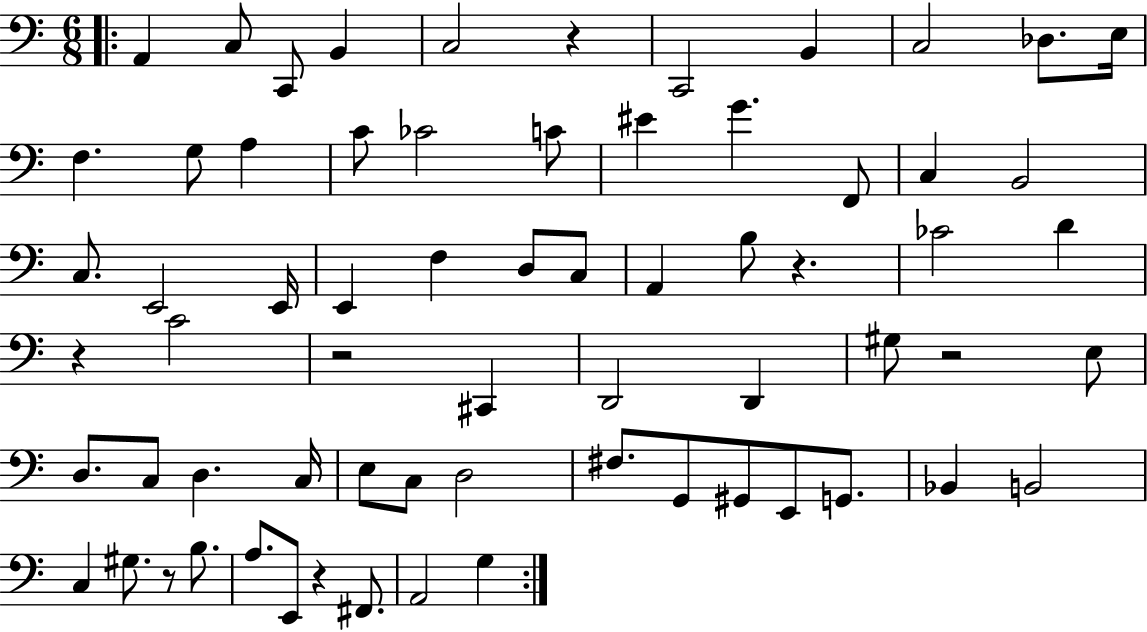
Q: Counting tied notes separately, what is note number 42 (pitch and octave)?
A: C3